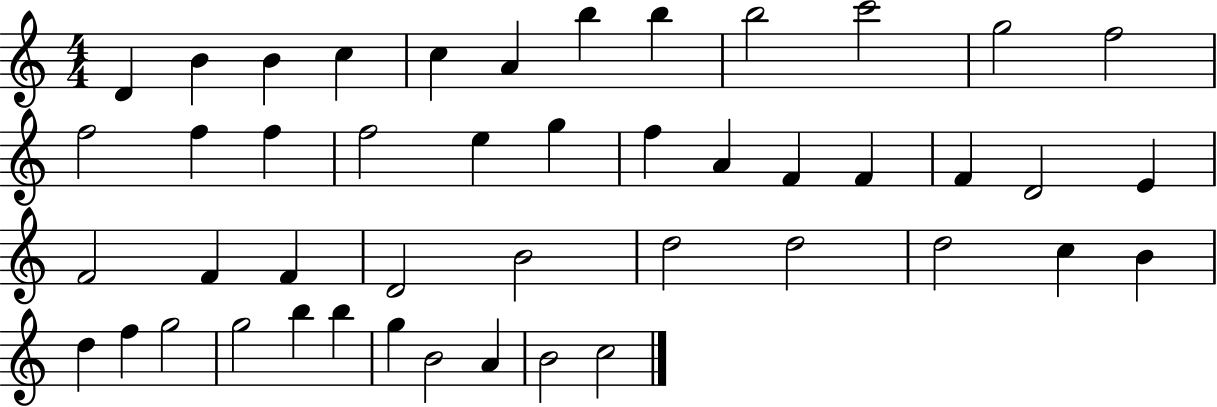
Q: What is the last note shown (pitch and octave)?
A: C5